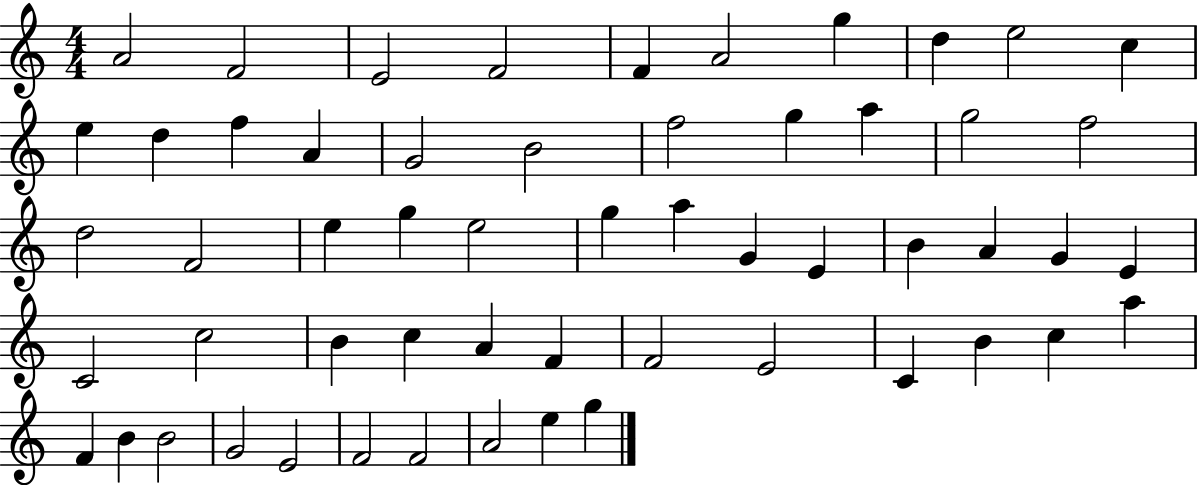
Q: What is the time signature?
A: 4/4